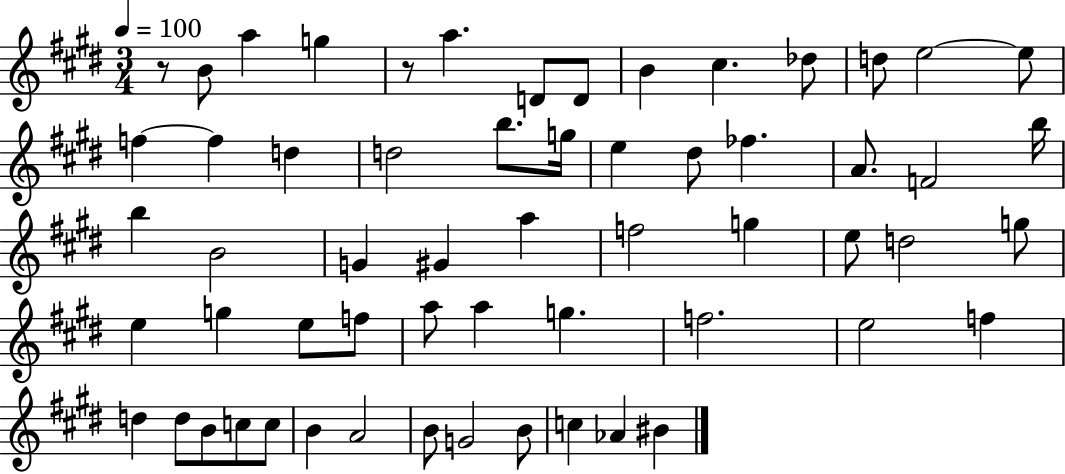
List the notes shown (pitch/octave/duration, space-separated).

R/e B4/e A5/q G5/q R/e A5/q. D4/e D4/e B4/q C#5/q. Db5/e D5/e E5/h E5/e F5/q F5/q D5/q D5/h B5/e. G5/s E5/q D#5/e Fb5/q. A4/e. F4/h B5/s B5/q B4/h G4/q G#4/q A5/q F5/h G5/q E5/e D5/h G5/e E5/q G5/q E5/e F5/e A5/e A5/q G5/q. F5/h. E5/h F5/q D5/q D5/e B4/e C5/e C5/e B4/q A4/h B4/e G4/h B4/e C5/q Ab4/q B#4/q